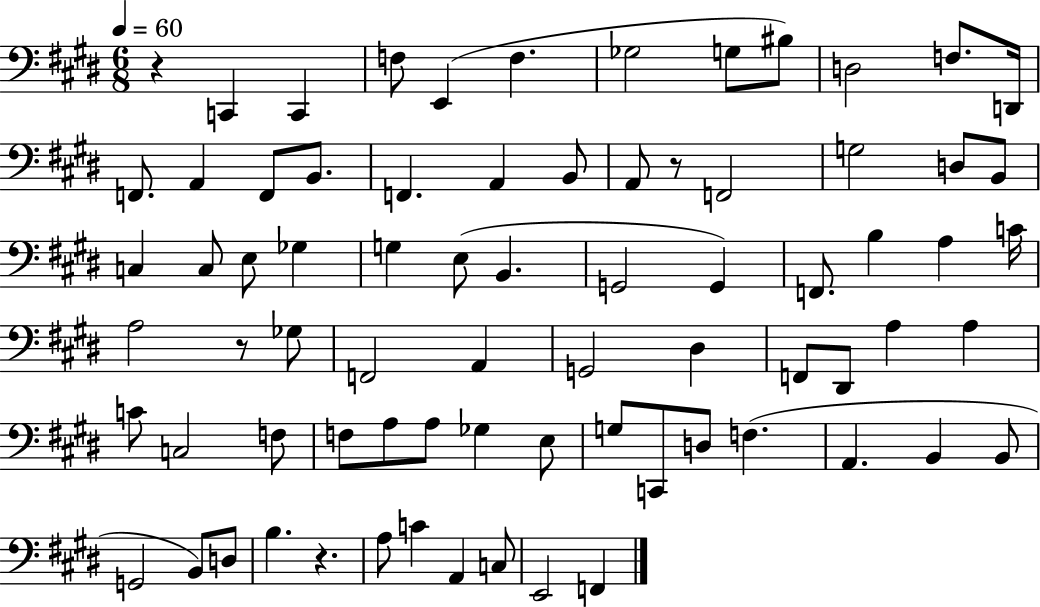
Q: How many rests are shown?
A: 4